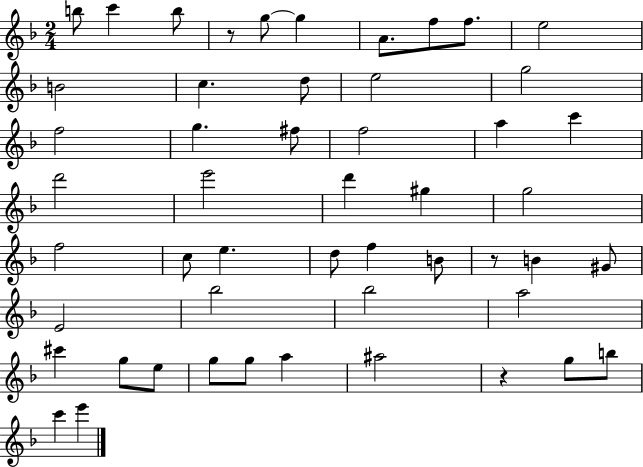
{
  \clef treble
  \numericTimeSignature
  \time 2/4
  \key f \major
  b''8 c'''4 b''8 | r8 g''8~ g''4 | a'8. f''8 f''8. | e''2 | \break b'2 | c''4. d''8 | e''2 | g''2 | \break f''2 | g''4. fis''8 | f''2 | a''4 c'''4 | \break d'''2 | e'''2 | d'''4 gis''4 | g''2 | \break f''2 | c''8 e''4. | d''8 f''4 b'8 | r8 b'4 gis'8 | \break e'2 | bes''2 | bes''2 | a''2 | \break cis'''4 g''8 e''8 | g''8 g''8 a''4 | ais''2 | r4 g''8 b''8 | \break c'''4 e'''4 | \bar "|."
}